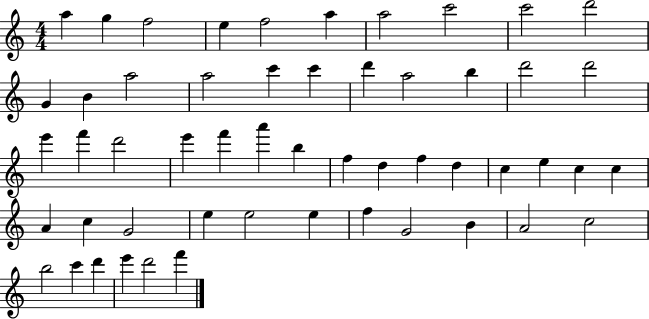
X:1
T:
M:4/4
L:1/8
K:C
a2 g2 f4 | e2 f4 a2 | a4 c'4 | c'4 d'4 |
G2 B2 a4 | a4 c'2 c'2 | d'2 a4 b2 | d'4 d'4 |
e'2 f'2 d'4 | e'2 f'2 a'2 b2 | f2 d2 f2 d2 | c2 e2 c2 c2 |
A2 c2 G4 | e2 e4 e2 | f2 G4 B2 | A4 c4 |
b4 c'2 d'2 | e'2 d'4 f'2 |]